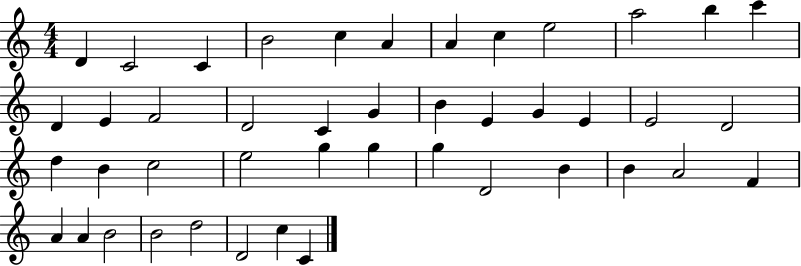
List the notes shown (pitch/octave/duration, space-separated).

D4/q C4/h C4/q B4/h C5/q A4/q A4/q C5/q E5/h A5/h B5/q C6/q D4/q E4/q F4/h D4/h C4/q G4/q B4/q E4/q G4/q E4/q E4/h D4/h D5/q B4/q C5/h E5/h G5/q G5/q G5/q D4/h B4/q B4/q A4/h F4/q A4/q A4/q B4/h B4/h D5/h D4/h C5/q C4/q